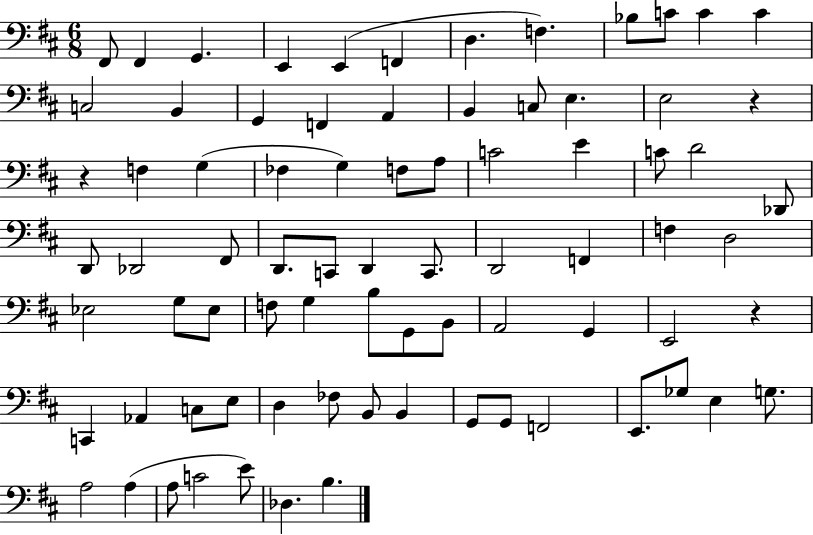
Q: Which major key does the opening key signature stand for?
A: D major